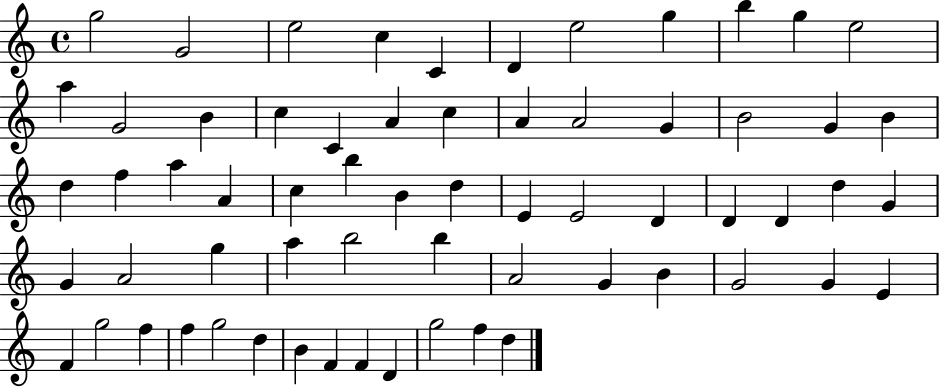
X:1
T:
M:C
L:1/8
K:C
g4 G4 | e4 c2 C2 | D2 e4 g2 | b2 g2 e4 |
a2 G4 B2 | c2 C2 A2 c2 | A2 A4 G2 | B4 G2 B2 |
d2 f2 a2 A2 | c2 b2 B2 d2 | E2 E4 D2 | D2 D2 d2 G2 |
G2 A4 g2 | a2 b4 b2 | A4 G2 B2 | G4 G2 E2 |
F2 g4 f2 | f2 g4 d2 | B2 F2 F2 D2 | g4 f2 d2 |]